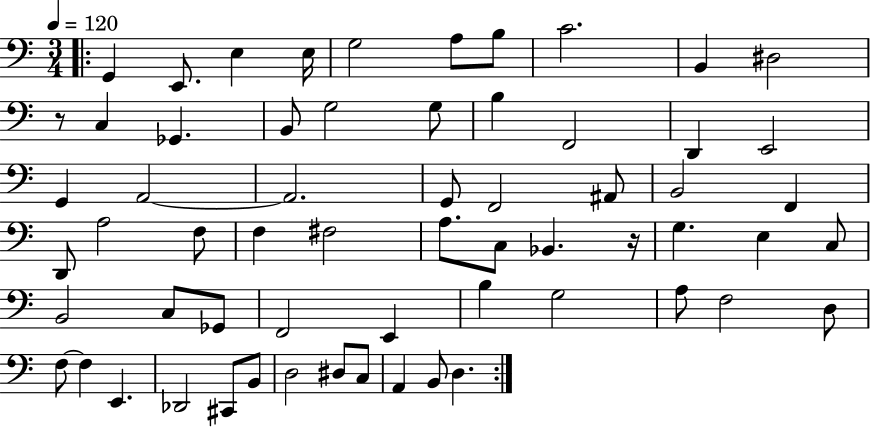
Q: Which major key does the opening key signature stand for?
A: C major